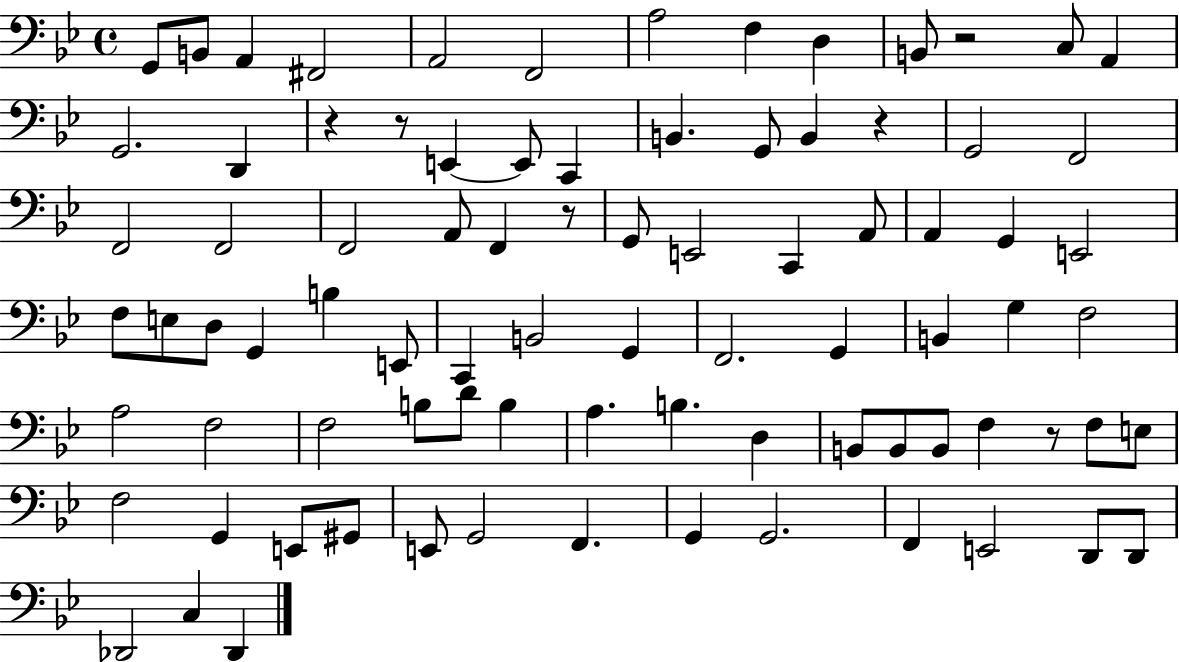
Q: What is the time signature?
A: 4/4